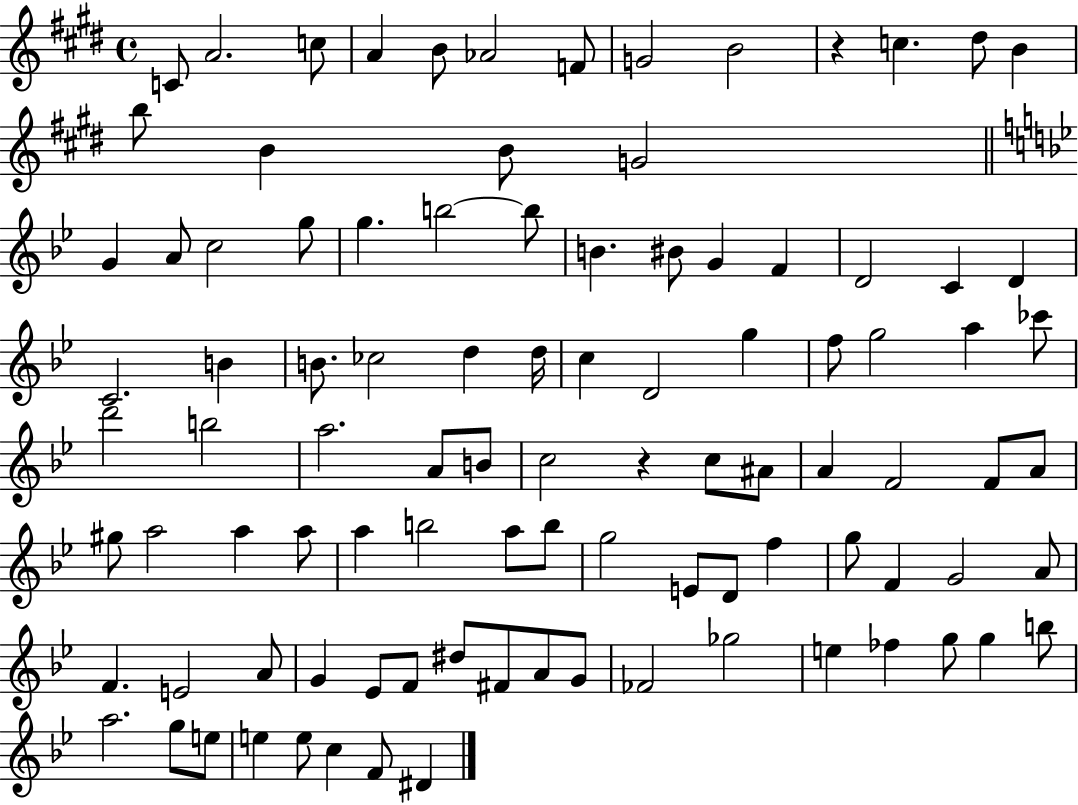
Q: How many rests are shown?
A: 2